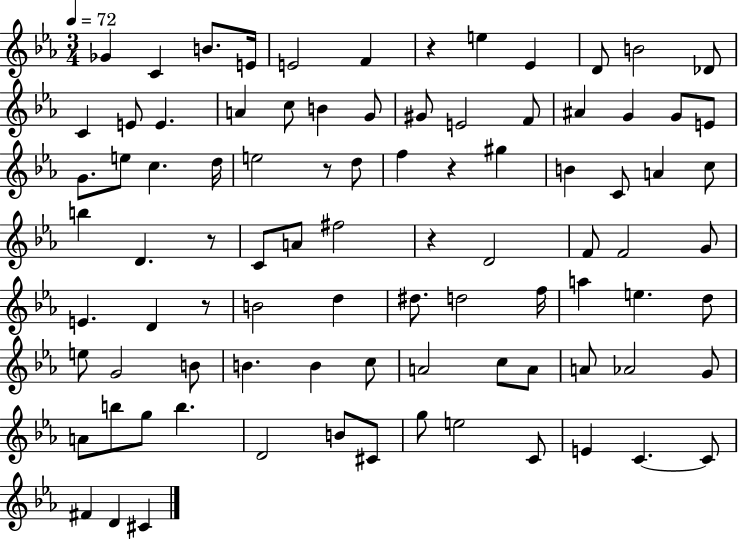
{
  \clef treble
  \numericTimeSignature
  \time 3/4
  \key ees \major
  \tempo 4 = 72
  ges'4 c'4 b'8. e'16 | e'2 f'4 | r4 e''4 ees'4 | d'8 b'2 des'8 | \break c'4 e'8 e'4. | a'4 c''8 b'4 g'8 | gis'8 e'2 f'8 | ais'4 g'4 g'8 e'8 | \break g'8. e''8 c''4. d''16 | e''2 r8 d''8 | f''4 r4 gis''4 | b'4 c'8 a'4 c''8 | \break b''4 d'4. r8 | c'8 a'8 fis''2 | r4 d'2 | f'8 f'2 g'8 | \break e'4. d'4 r8 | b'2 d''4 | dis''8. d''2 f''16 | a''4 e''4. d''8 | \break e''8 g'2 b'8 | b'4. b'4 c''8 | a'2 c''8 a'8 | a'8 aes'2 g'8 | \break a'8 b''8 g''8 b''4. | d'2 b'8 cis'8 | g''8 e''2 c'8 | e'4 c'4.~ c'8 | \break fis'4 d'4 cis'4 | \bar "|."
}